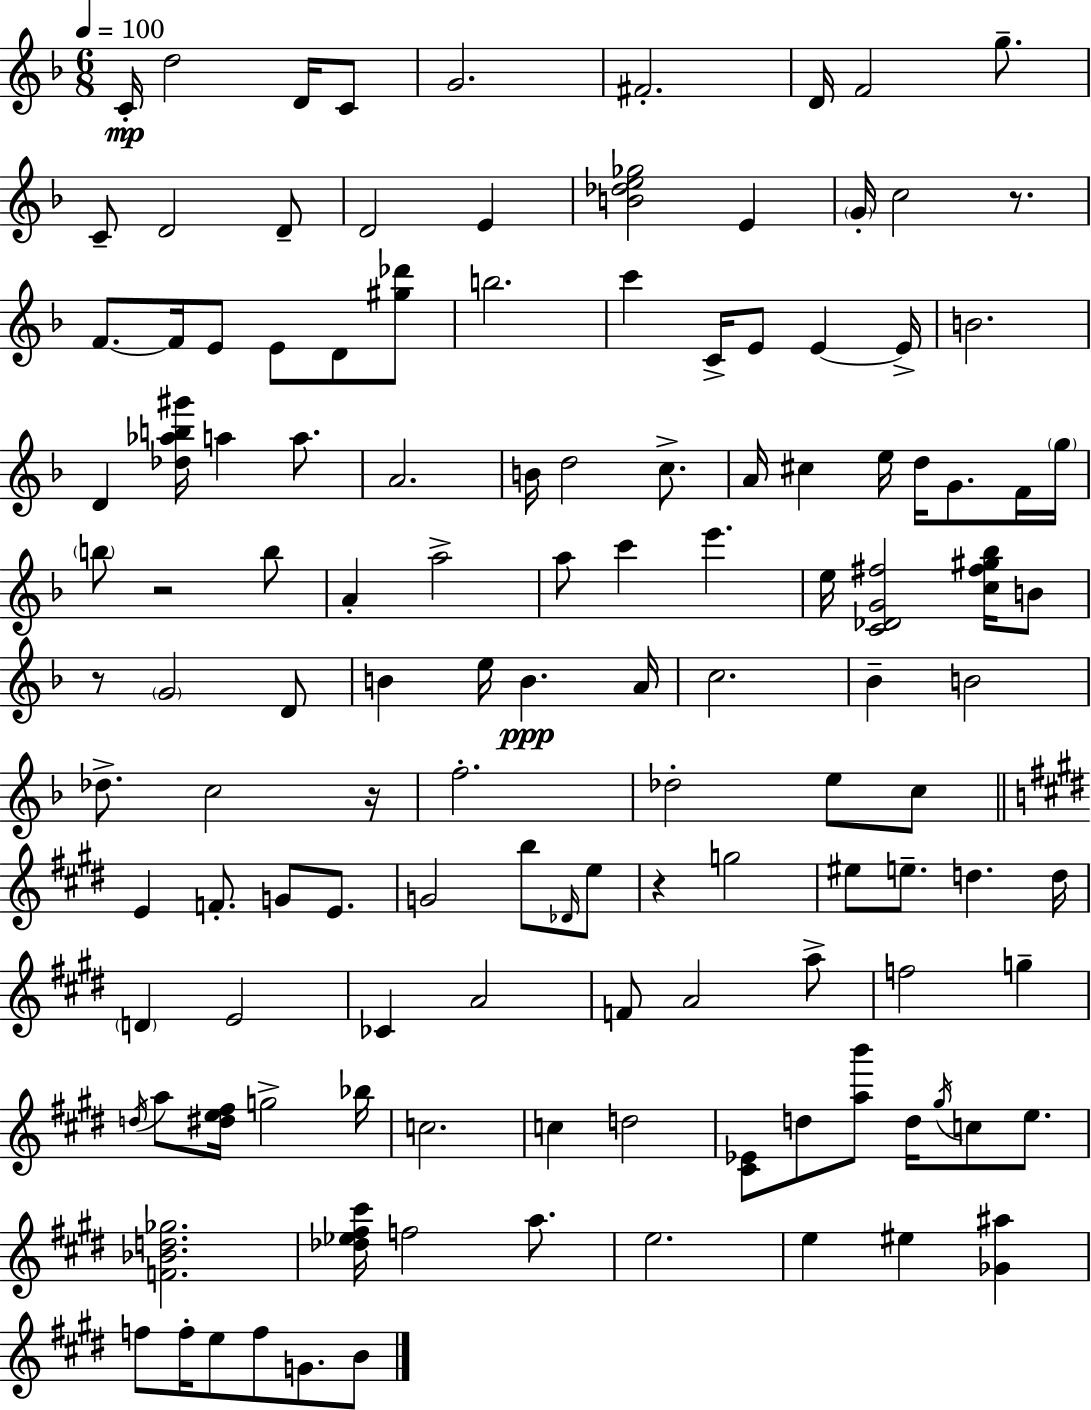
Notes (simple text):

C4/s D5/h D4/s C4/e G4/h. F#4/h. D4/s F4/h G5/e. C4/e D4/h D4/e D4/h E4/q [B4,Db5,E5,Gb5]/h E4/q G4/s C5/h R/e. F4/e. F4/s E4/e E4/e D4/e [G#5,Db6]/e B5/h. C6/q C4/s E4/e E4/q E4/s B4/h. D4/q [Db5,Ab5,B5,G#6]/s A5/q A5/e. A4/h. B4/s D5/h C5/e. A4/s C#5/q E5/s D5/s G4/e. F4/s G5/s B5/e R/h B5/e A4/q A5/h A5/e C6/q E6/q. E5/s [C4,Db4,G4,F#5]/h [C5,F#5,G#5,Bb5]/s B4/e R/e G4/h D4/e B4/q E5/s B4/q. A4/s C5/h. Bb4/q B4/h Db5/e. C5/h R/s F5/h. Db5/h E5/e C5/e E4/q F4/e. G4/e E4/e. G4/h B5/e {Db4/s} E5/e R/q G5/h E#5/e E5/e. D5/q. D5/s D4/q E4/h Cb4/q A4/h F4/e A4/h A5/e F5/h G5/q {D5/s} A5/e [D#5,E5,F#5]/s G5/h Bb5/s C5/h. C5/q D5/h [C#4,Eb4]/e D5/e [A5,B6]/e D5/s {G#5/s} C5/e E5/e. [F4,Bb4,D5,Gb5]/h. [Db5,Eb5,F#5,C#6]/s F5/h A5/e. E5/h. E5/q E#5/q [Gb4,A#5]/q F5/e F5/s E5/e F5/e G4/e. B4/e